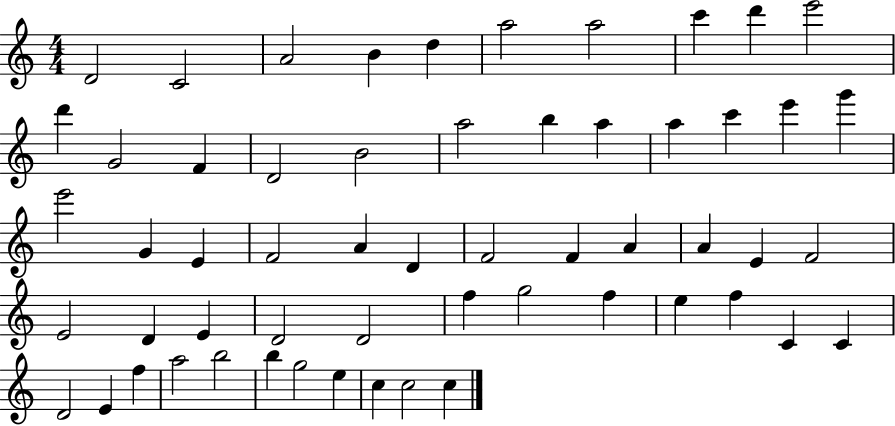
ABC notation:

X:1
T:
M:4/4
L:1/8
K:C
D4 C4 | A4 B2 d2 | a4 a4 | c'2 d'2 e'4 |
d'2 G4 F2 | D4 B4 | a4 b2 a2 | a2 c'2 e'2 g'2 |
e'4 G2 E2 | F4 A2 D2 | F4 F2 A2 | A2 E2 F4 |
E4 D2 E2 | D4 D4 | f2 g4 f2 | e2 f2 C2 C2 |
D4 E2 f2 | a4 b4 | b2 g4 e2 | c2 c4 c2 |]